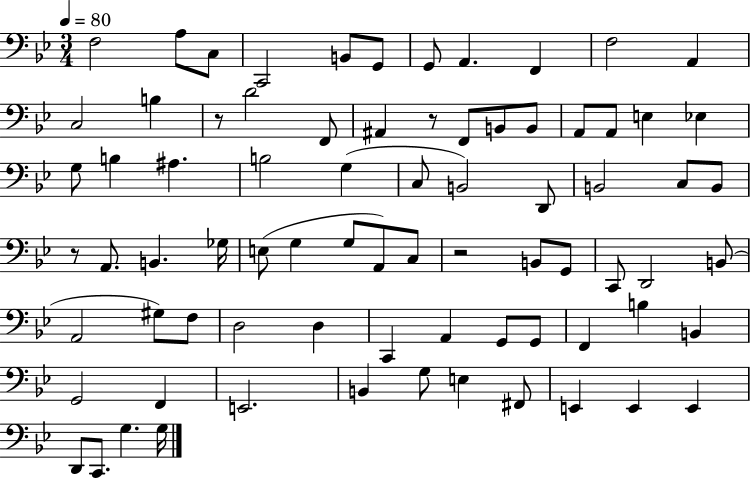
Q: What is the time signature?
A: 3/4